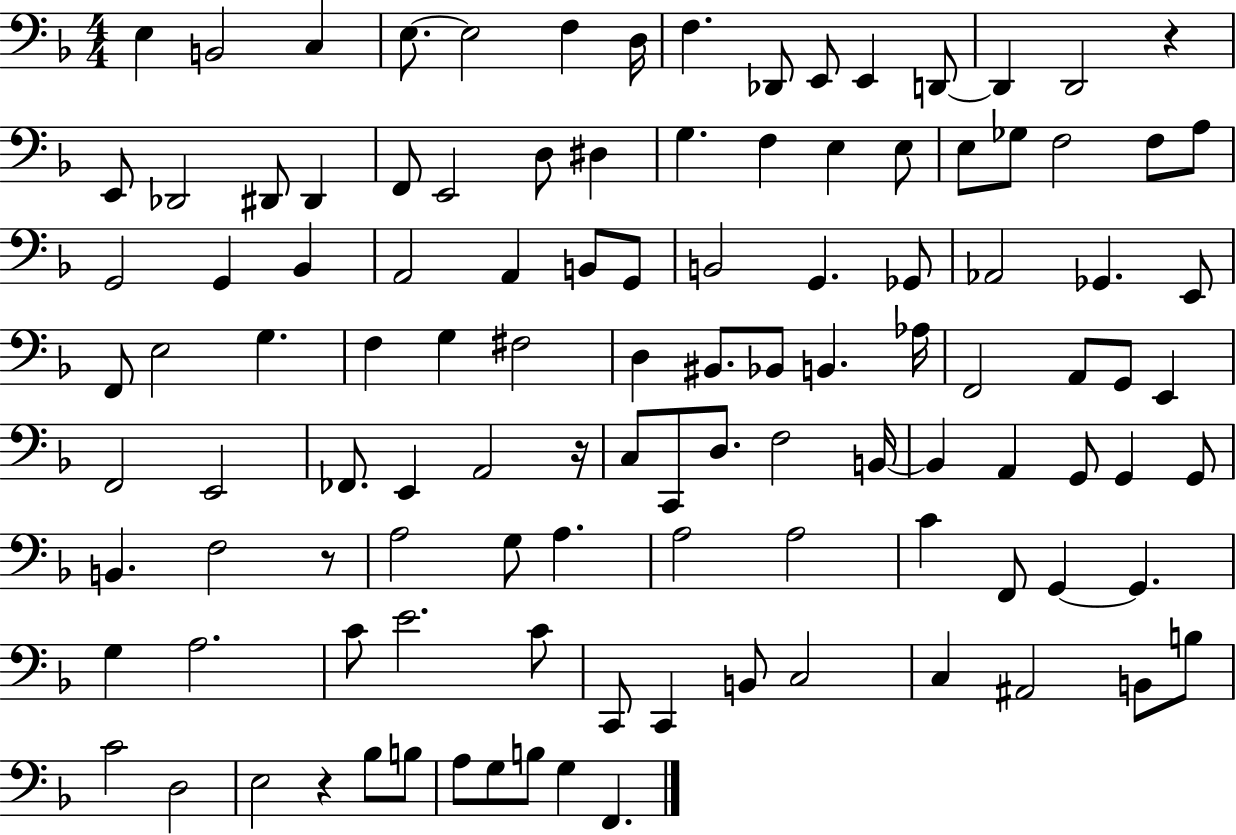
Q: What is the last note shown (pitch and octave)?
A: F2